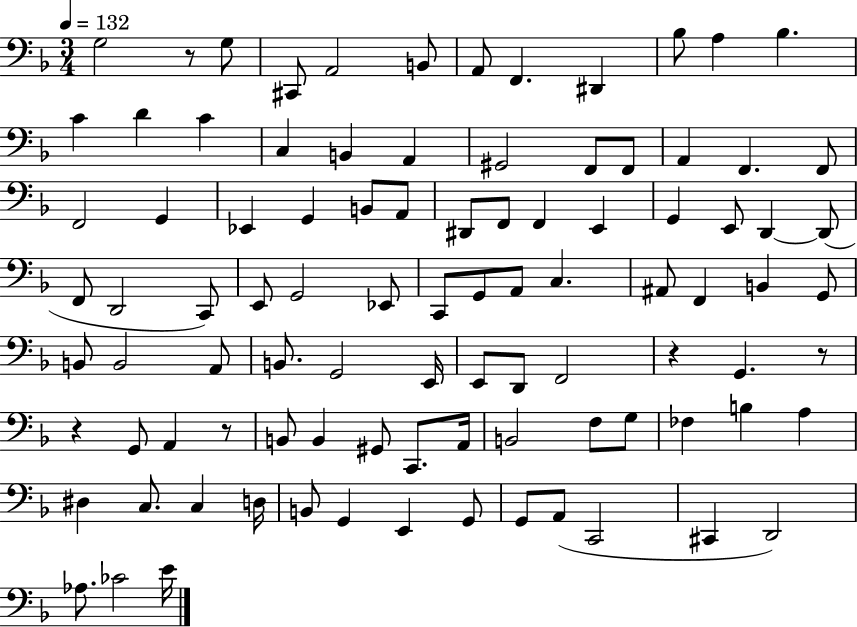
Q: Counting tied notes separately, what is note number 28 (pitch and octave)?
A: B2